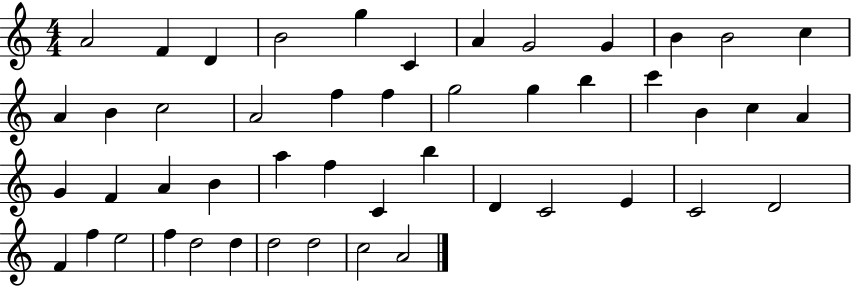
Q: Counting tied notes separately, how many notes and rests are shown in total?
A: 48